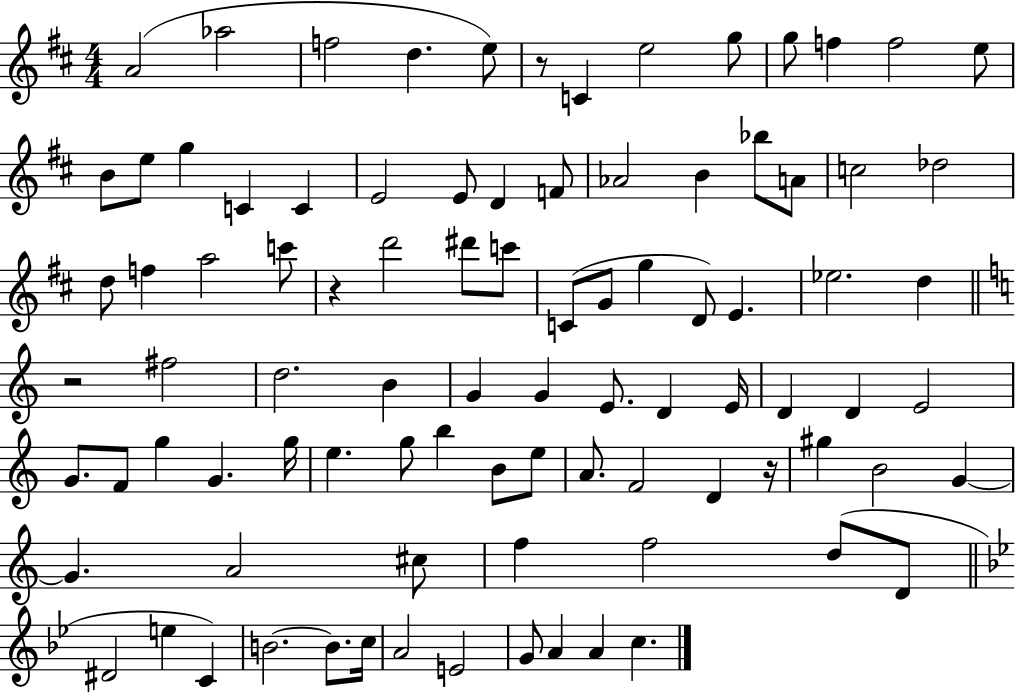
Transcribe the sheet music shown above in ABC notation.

X:1
T:
M:4/4
L:1/8
K:D
(A4 _a4 | =f4 d3 e) | z =C2 e4 g | g =f2 =f4 e |
B e g2 =C2 =C2 | E4 E D2 =F | _A4 B2 _b =A | =c4 _d4 |
d =f2 a4 =c' | z2 d'4 ^d' =c' | (=C G g2 D) E3 | _e6 d2 ||
K:C
z4 ^f4 | d6 B2 | G2 G2 E3/2 D2 E/2 | D2 D2 E4 |
G3/2 F g2 G3 g/2 | e3 g b2 B e | A3/2 F4 D2 z/2 | ^g2 B4 =G2- |
G3 A4 ^c | f2 f4 (d D ||
K:Gm
^D4 =e2 C2) | =B6- =B3/2 c/2 | A4 =E4 | G A2 A2 c3 |]